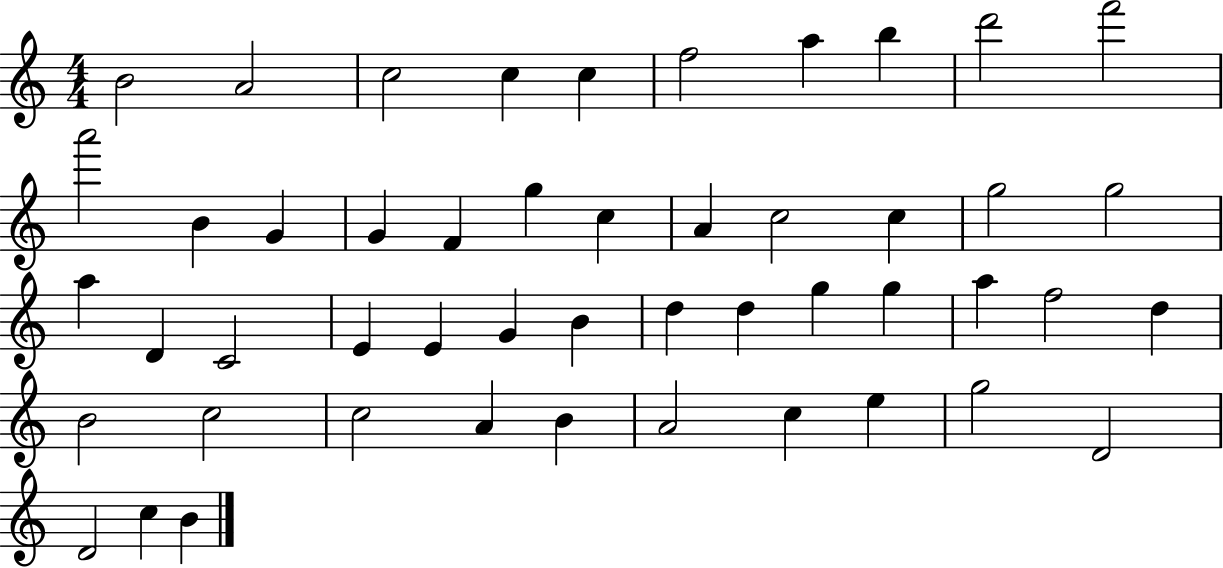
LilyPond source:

{
  \clef treble
  \numericTimeSignature
  \time 4/4
  \key c \major
  b'2 a'2 | c''2 c''4 c''4 | f''2 a''4 b''4 | d'''2 f'''2 | \break a'''2 b'4 g'4 | g'4 f'4 g''4 c''4 | a'4 c''2 c''4 | g''2 g''2 | \break a''4 d'4 c'2 | e'4 e'4 g'4 b'4 | d''4 d''4 g''4 g''4 | a''4 f''2 d''4 | \break b'2 c''2 | c''2 a'4 b'4 | a'2 c''4 e''4 | g''2 d'2 | \break d'2 c''4 b'4 | \bar "|."
}